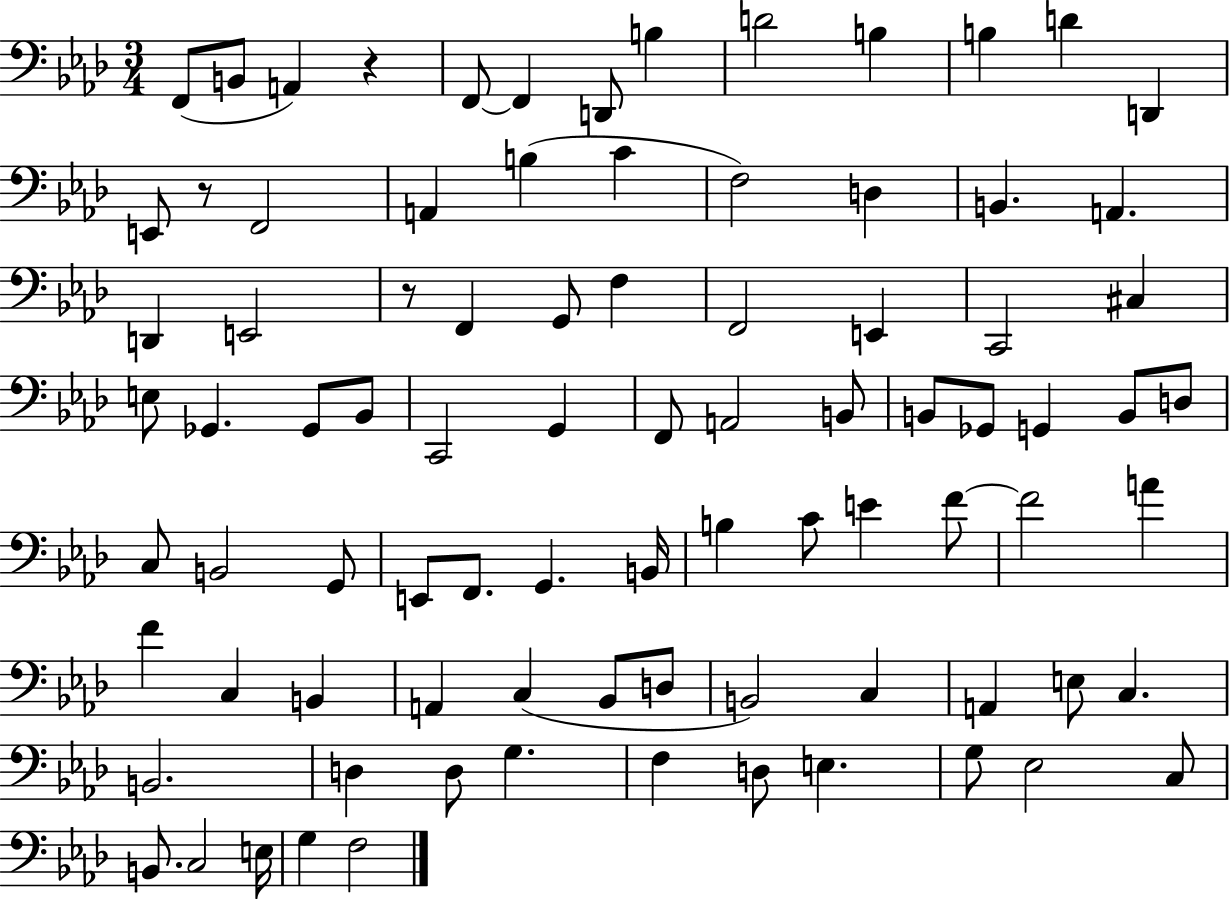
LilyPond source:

{
  \clef bass
  \numericTimeSignature
  \time 3/4
  \key aes \major
  f,8( b,8 a,4) r4 | f,8~ f,4 d,8 b4 | d'2 b4 | b4 d'4 d,4 | \break e,8 r8 f,2 | a,4 b4( c'4 | f2) d4 | b,4. a,4. | \break d,4 e,2 | r8 f,4 g,8 f4 | f,2 e,4 | c,2 cis4 | \break e8 ges,4. ges,8 bes,8 | c,2 g,4 | f,8 a,2 b,8 | b,8 ges,8 g,4 b,8 d8 | \break c8 b,2 g,8 | e,8 f,8. g,4. b,16 | b4 c'8 e'4 f'8~ | f'2 a'4 | \break f'4 c4 b,4 | a,4 c4( bes,8 d8 | b,2) c4 | a,4 e8 c4. | \break b,2. | d4 d8 g4. | f4 d8 e4. | g8 ees2 c8 | \break b,8. c2 e16 | g4 f2 | \bar "|."
}